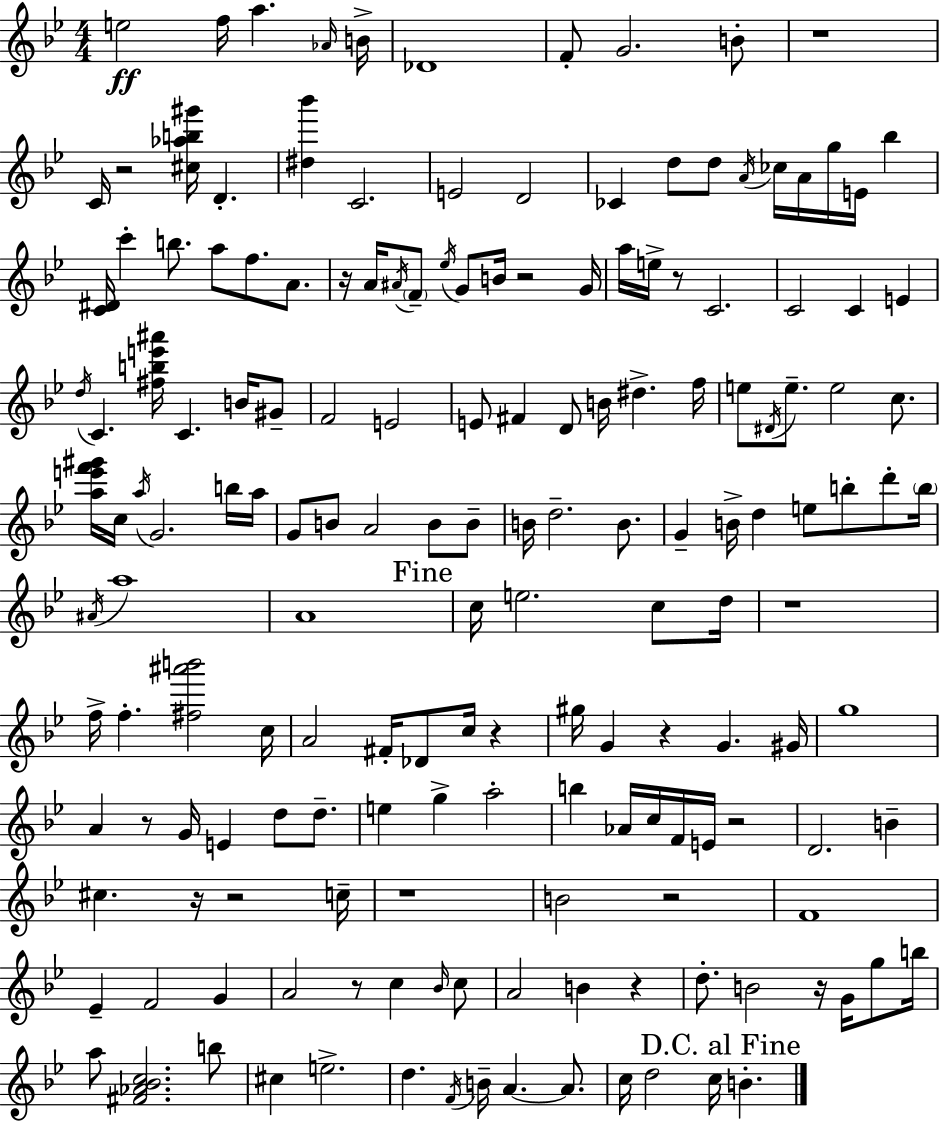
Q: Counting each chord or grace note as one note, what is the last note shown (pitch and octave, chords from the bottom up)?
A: B4